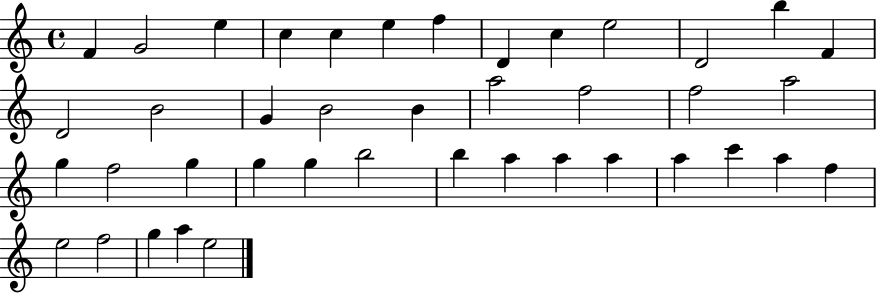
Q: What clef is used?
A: treble